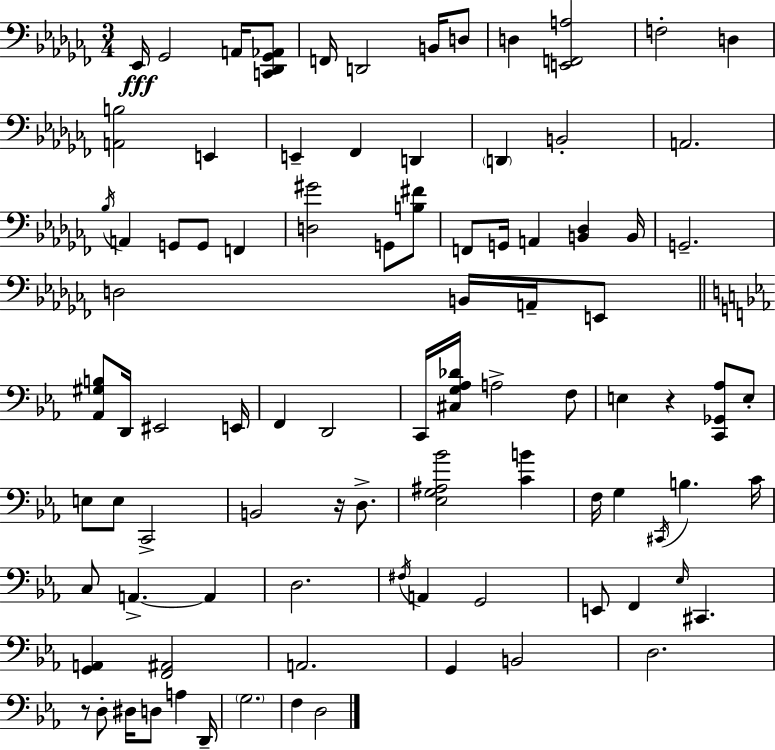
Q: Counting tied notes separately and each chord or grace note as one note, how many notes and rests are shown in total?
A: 91